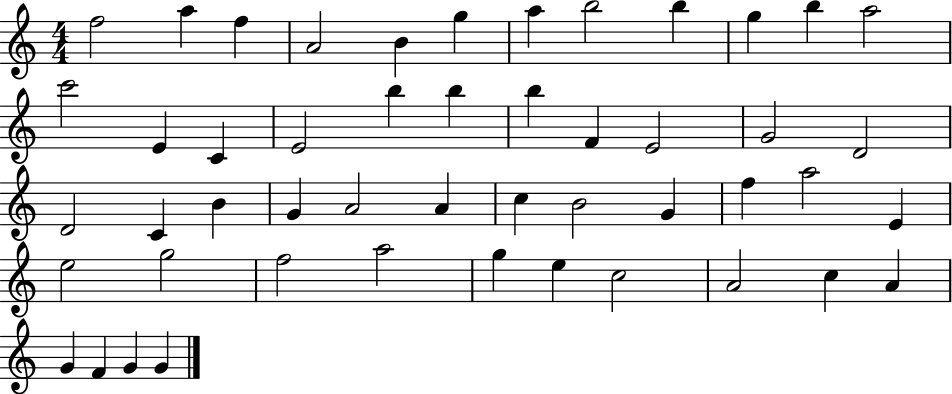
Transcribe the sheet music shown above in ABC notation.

X:1
T:
M:4/4
L:1/8
K:C
f4 a2 f2 | A4 B2 g2 | a2 b4 b2 | g2 b2 a4 |
c'4 E2 C2 | E4 b2 b2 | b2 F2 E4 | G4 D4 |
D4 C2 B2 | G2 A4 A2 | c2 B4 G2 | f2 a4 E2 |
e4 g4 | f4 a4 | g2 e2 c4 | A4 c2 A2 |
G2 F2 G2 G2 |]